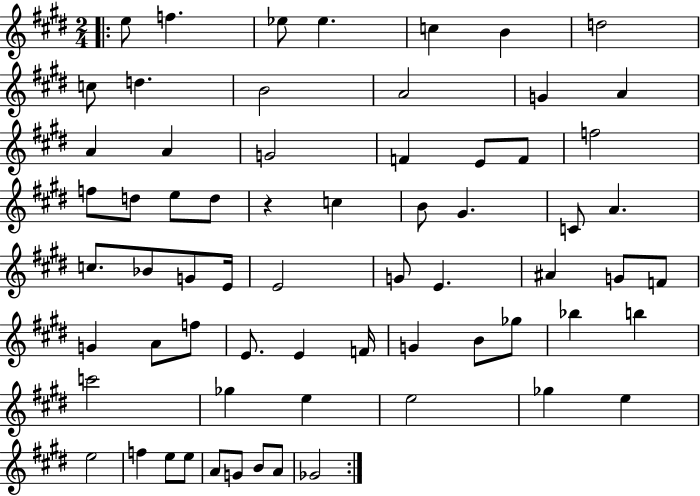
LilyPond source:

{
  \clef treble
  \numericTimeSignature
  \time 2/4
  \key e \major
  \repeat volta 2 { \bar ".|:" e''8 f''4. | ees''8 ees''4. | c''4 b'4 | d''2 | \break c''8 d''4. | b'2 | a'2 | g'4 a'4 | \break a'4 a'4 | g'2 | f'4 e'8 f'8 | f''2 | \break f''8 d''8 e''8 d''8 | r4 c''4 | b'8 gis'4. | c'8 a'4. | \break c''8. bes'8 g'8 e'16 | e'2 | g'8 e'4. | ais'4 g'8 f'8 | \break g'4 a'8 f''8 | e'8. e'4 f'16 | g'4 b'8 ges''8 | bes''4 b''4 | \break c'''2 | ges''4 e''4 | e''2 | ges''4 e''4 | \break e''2 | f''4 e''8 e''8 | a'8 g'8 b'8 a'8 | ges'2 | \break }
}